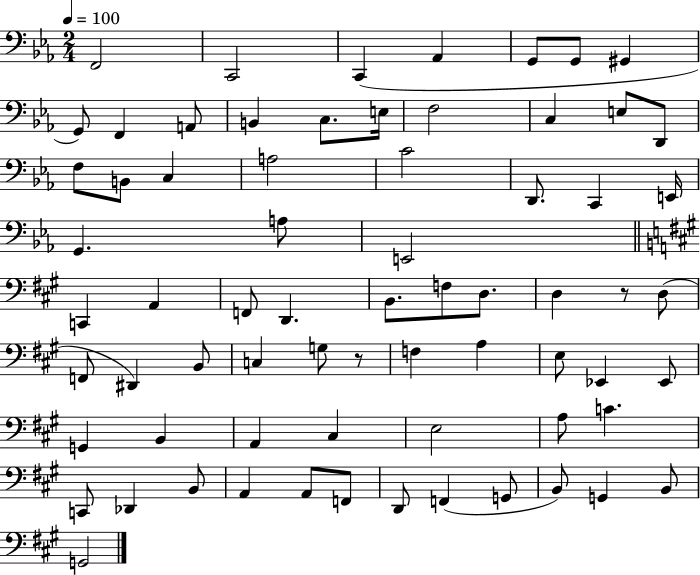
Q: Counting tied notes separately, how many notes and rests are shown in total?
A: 69